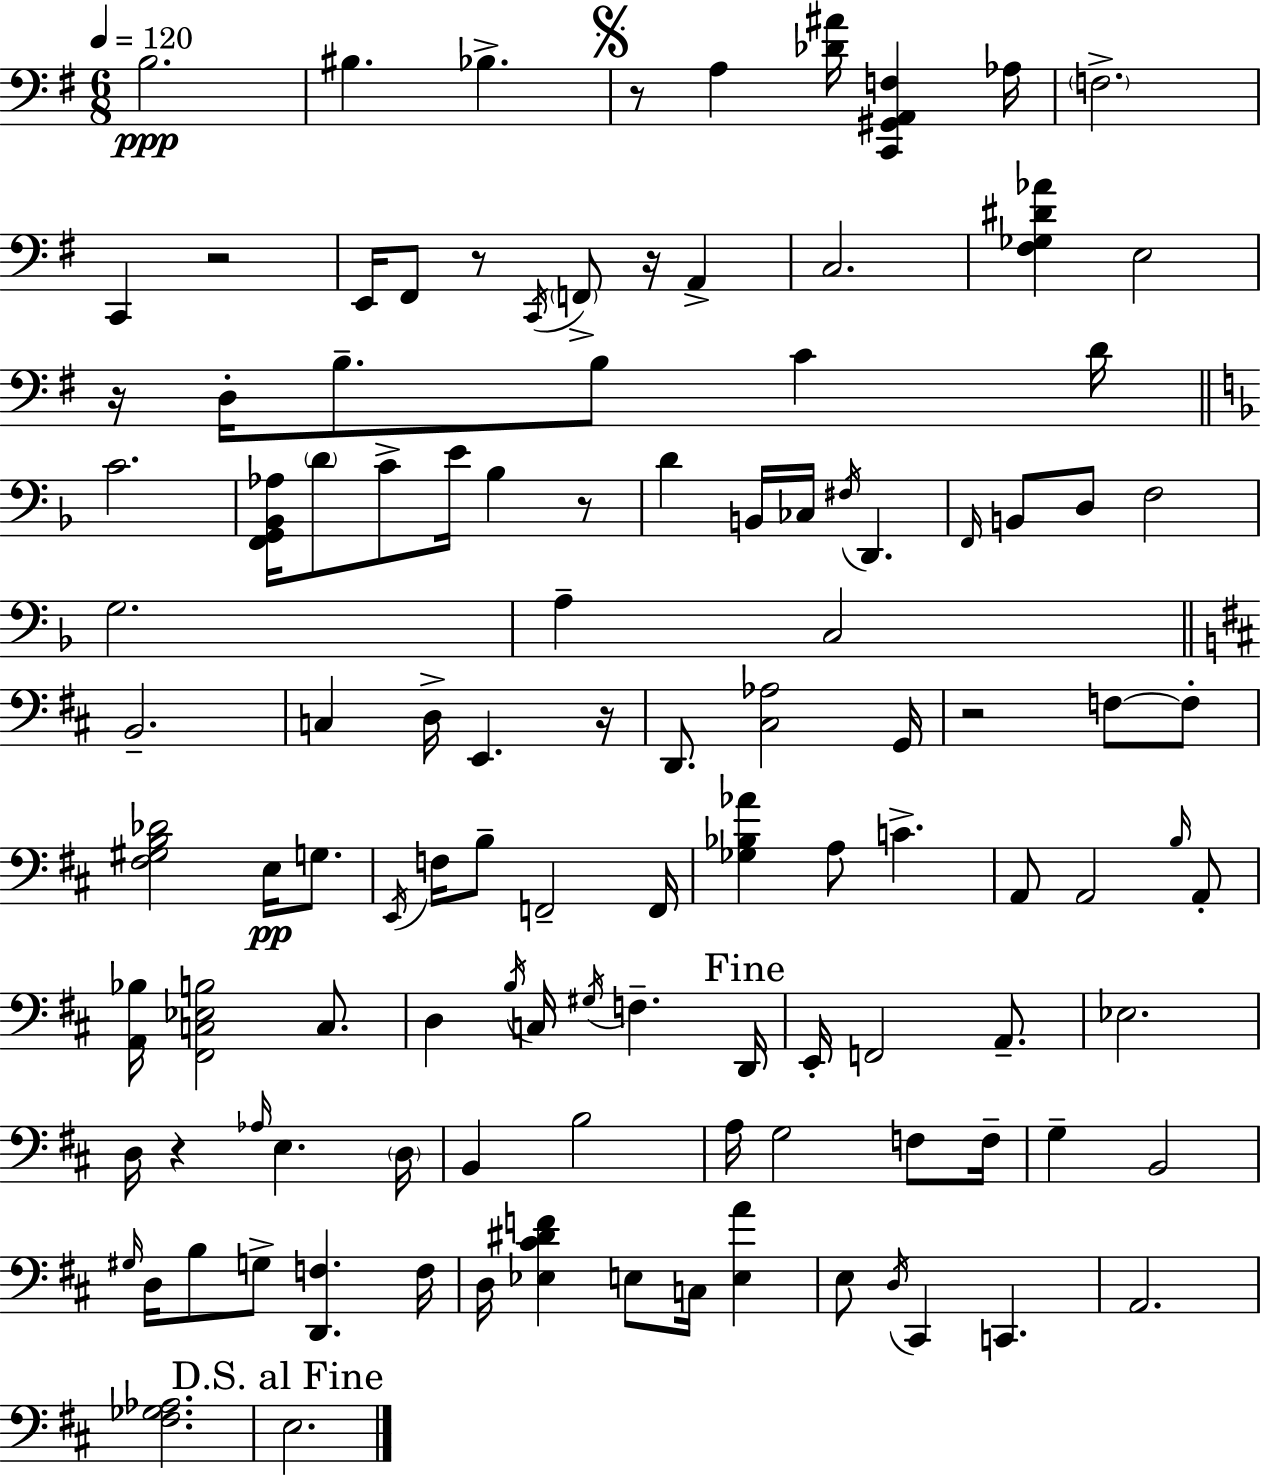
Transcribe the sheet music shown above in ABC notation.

X:1
T:
M:6/8
L:1/8
Q:1/4=120
K:Em clef=bass
!ppp!B,6 | ^B,3 !accent!_B,3 !segno!| z A,2 [_D^A]/2 [C,,^G,,=A,,=F,]2 _A,/2 | !accent!=F,6 |
C,,2 z4 | E,,/2 F,, z {/C,,/2} !accent!=F,, z/2 !accent!A,,2 | C,6 | [F,_G,^D_A]2 E,4 |
z/2 .D,/2 !tenuto!B,3/2 B, C2 D/2 ||
K:F clef=bass
C6 | [F,,G,,B,,_A,]/2 D !accent!C E/2 B,2 z | D2 =B,,/2 _C,/2 {/^F,/2} D,,3 | {F,,/2} =B,, D, F,4 |
G,6 | !tenuto!A,2 C,4 ||
K:Bm clef=bass
!tenuto!B,,6 | =C,2 !accent!D,/2 E,,3 z/2 | D,,3/2 [C,_A,]4 G,,/2 | z4 =F,- .=F, |
[F,^G,B,_D]4 !pp!E,/2 =G,3/2 | {/E,,/2} =F,/2 !tenuto!B, !tenuto!=F,,4 =F,,/2 | [_G,_B,_A]2 =A, !accent!=C3 | A,, A,,4 {B,/2} .A,, |
[A,,_B,]/2 [F,,=C,_E,=B,]4 =C,3/2 | D,2 {/B,/2} =C,/2 {/^G,/2} !tenuto!=F,3 D,,/2 "^Fine"| .E,,/2 =F,,4 !tenuto!A,,3/2 | _E,6 |
D,/2 z2 {_A,/2} E,3 D,/2 | B,,2 B,4 | A,/2 G,4 =F, !tenuto!=F,/2 | !tenuto!G,2 B,,4 |
{^G,/2} D,/2 B, !accent!=G, [D,,=F,]3 =F,/2 | D,/2 [_E,C^D=F]2 =E, =C,/2 [=E,A]2 | E, {/D,/2} C,,2 =C,,3 | A,,6 |
[F,_G,_A,]6 | E,6 "^D.S. al Fine"|]